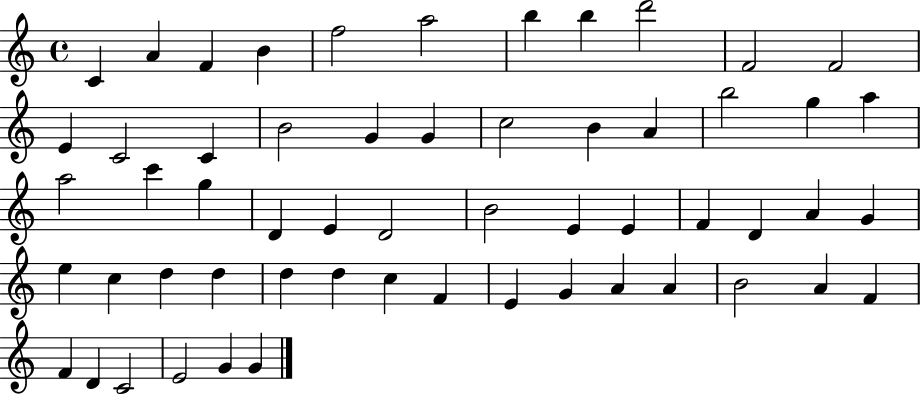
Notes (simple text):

C4/q A4/q F4/q B4/q F5/h A5/h B5/q B5/q D6/h F4/h F4/h E4/q C4/h C4/q B4/h G4/q G4/q C5/h B4/q A4/q B5/h G5/q A5/q A5/h C6/q G5/q D4/q E4/q D4/h B4/h E4/q E4/q F4/q D4/q A4/q G4/q E5/q C5/q D5/q D5/q D5/q D5/q C5/q F4/q E4/q G4/q A4/q A4/q B4/h A4/q F4/q F4/q D4/q C4/h E4/h G4/q G4/q